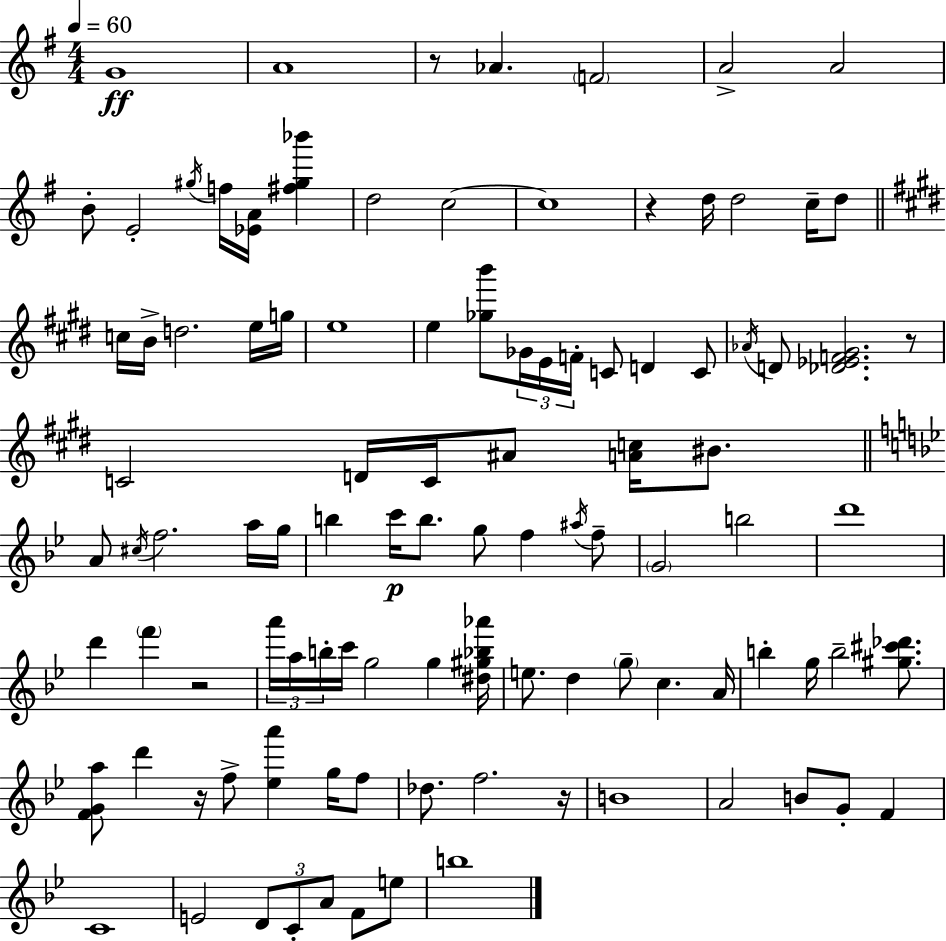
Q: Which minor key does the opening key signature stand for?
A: E minor